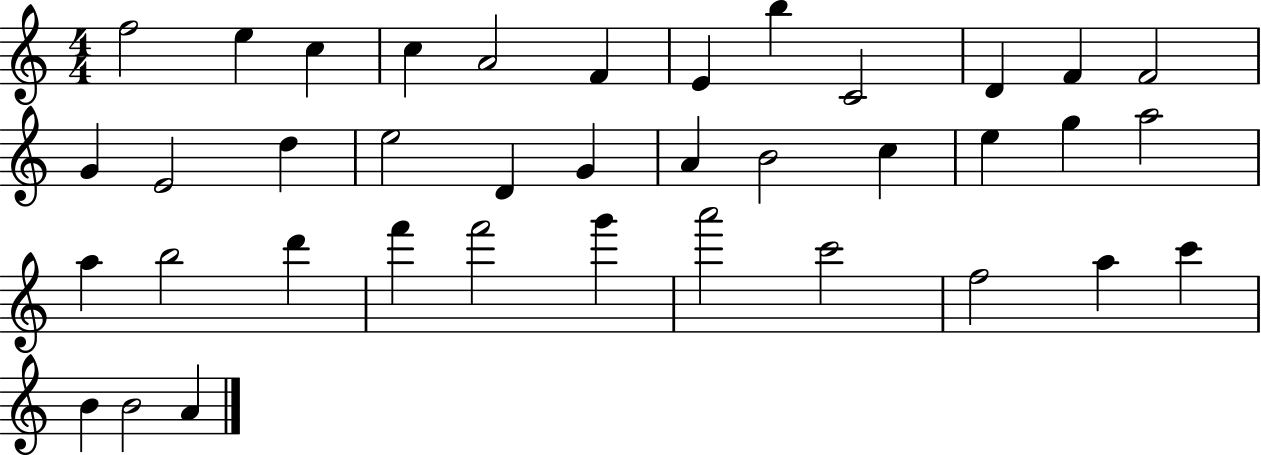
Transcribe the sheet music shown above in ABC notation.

X:1
T:
M:4/4
L:1/8
K:C
f4 e2 c2 | c2 A4 F2 | E2 b2 C4 | D2 F2 F4 |
G2 E4 d2 | e4 D2 G2 | A2 B4 c2 | e2 g2 a4 |
a2 b4 d'2 | f'2 f'4 g'2 | a'4 c'4 | f4 a2 c'2 |
B2 B4 A2 |]